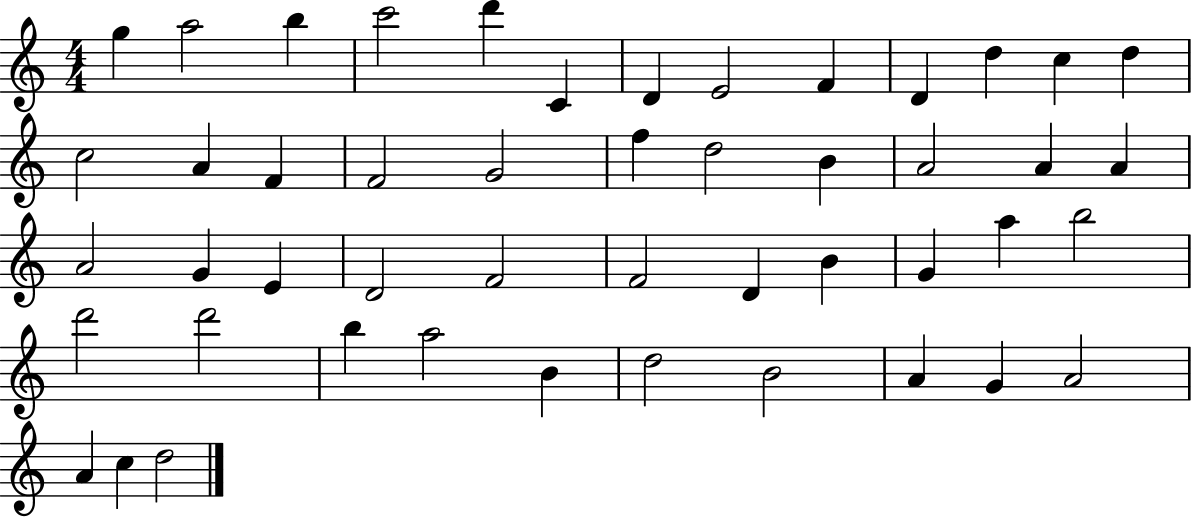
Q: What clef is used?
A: treble